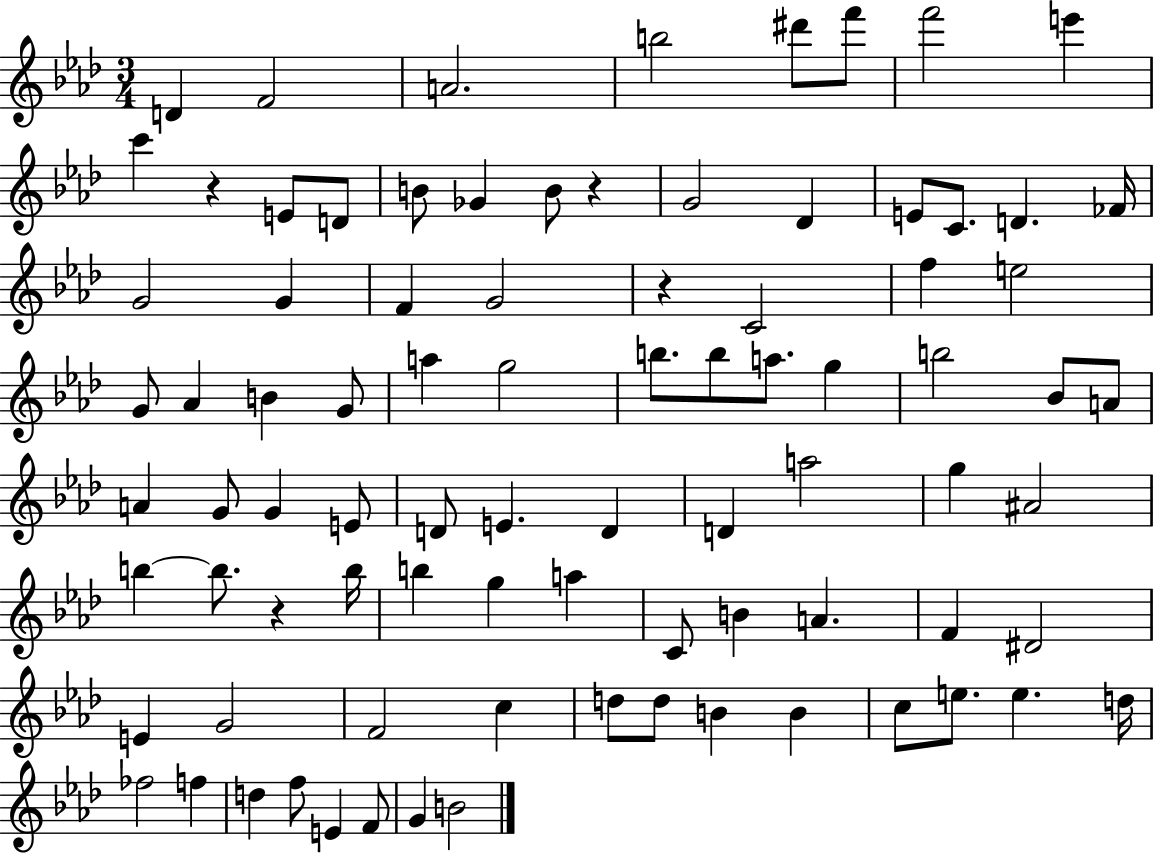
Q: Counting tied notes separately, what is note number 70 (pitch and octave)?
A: B4